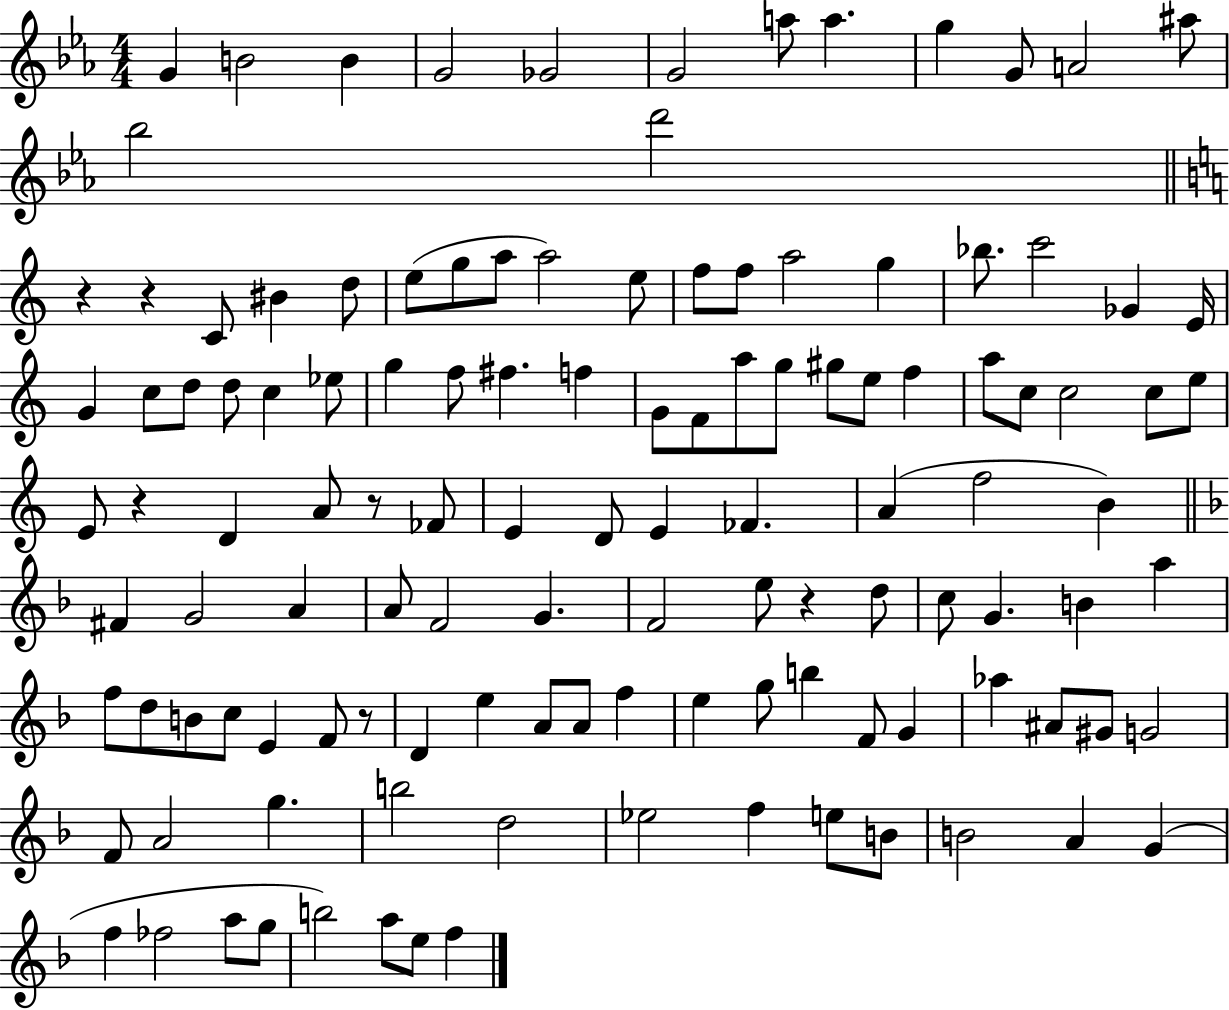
{
  \clef treble
  \numericTimeSignature
  \time 4/4
  \key ees \major
  g'4 b'2 b'4 | g'2 ges'2 | g'2 a''8 a''4. | g''4 g'8 a'2 ais''8 | \break bes''2 d'''2 | \bar "||" \break \key a \minor r4 r4 c'8 bis'4 d''8 | e''8( g''8 a''8 a''2) e''8 | f''8 f''8 a''2 g''4 | bes''8. c'''2 ges'4 e'16 | \break g'4 c''8 d''8 d''8 c''4 ees''8 | g''4 f''8 fis''4. f''4 | g'8 f'8 a''8 g''8 gis''8 e''8 f''4 | a''8 c''8 c''2 c''8 e''8 | \break e'8 r4 d'4 a'8 r8 fes'8 | e'4 d'8 e'4 fes'4. | a'4( f''2 b'4) | \bar "||" \break \key f \major fis'4 g'2 a'4 | a'8 f'2 g'4. | f'2 e''8 r4 d''8 | c''8 g'4. b'4 a''4 | \break f''8 d''8 b'8 c''8 e'4 f'8 r8 | d'4 e''4 a'8 a'8 f''4 | e''4 g''8 b''4 f'8 g'4 | aes''4 ais'8 gis'8 g'2 | \break f'8 a'2 g''4. | b''2 d''2 | ees''2 f''4 e''8 b'8 | b'2 a'4 g'4( | \break f''4 fes''2 a''8 g''8 | b''2) a''8 e''8 f''4 | \bar "|."
}